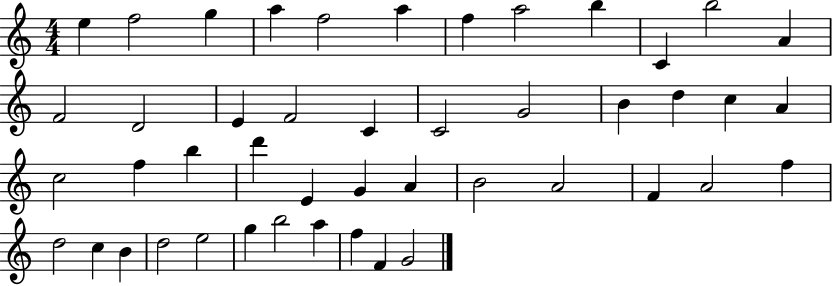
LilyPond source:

{
  \clef treble
  \numericTimeSignature
  \time 4/4
  \key c \major
  e''4 f''2 g''4 | a''4 f''2 a''4 | f''4 a''2 b''4 | c'4 b''2 a'4 | \break f'2 d'2 | e'4 f'2 c'4 | c'2 g'2 | b'4 d''4 c''4 a'4 | \break c''2 f''4 b''4 | d'''4 e'4 g'4 a'4 | b'2 a'2 | f'4 a'2 f''4 | \break d''2 c''4 b'4 | d''2 e''2 | g''4 b''2 a''4 | f''4 f'4 g'2 | \break \bar "|."
}